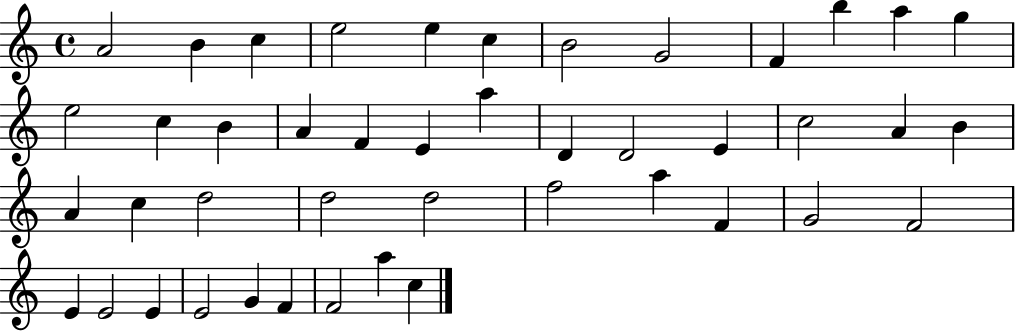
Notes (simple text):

A4/h B4/q C5/q E5/h E5/q C5/q B4/h G4/h F4/q B5/q A5/q G5/q E5/h C5/q B4/q A4/q F4/q E4/q A5/q D4/q D4/h E4/q C5/h A4/q B4/q A4/q C5/q D5/h D5/h D5/h F5/h A5/q F4/q G4/h F4/h E4/q E4/h E4/q E4/h G4/q F4/q F4/h A5/q C5/q